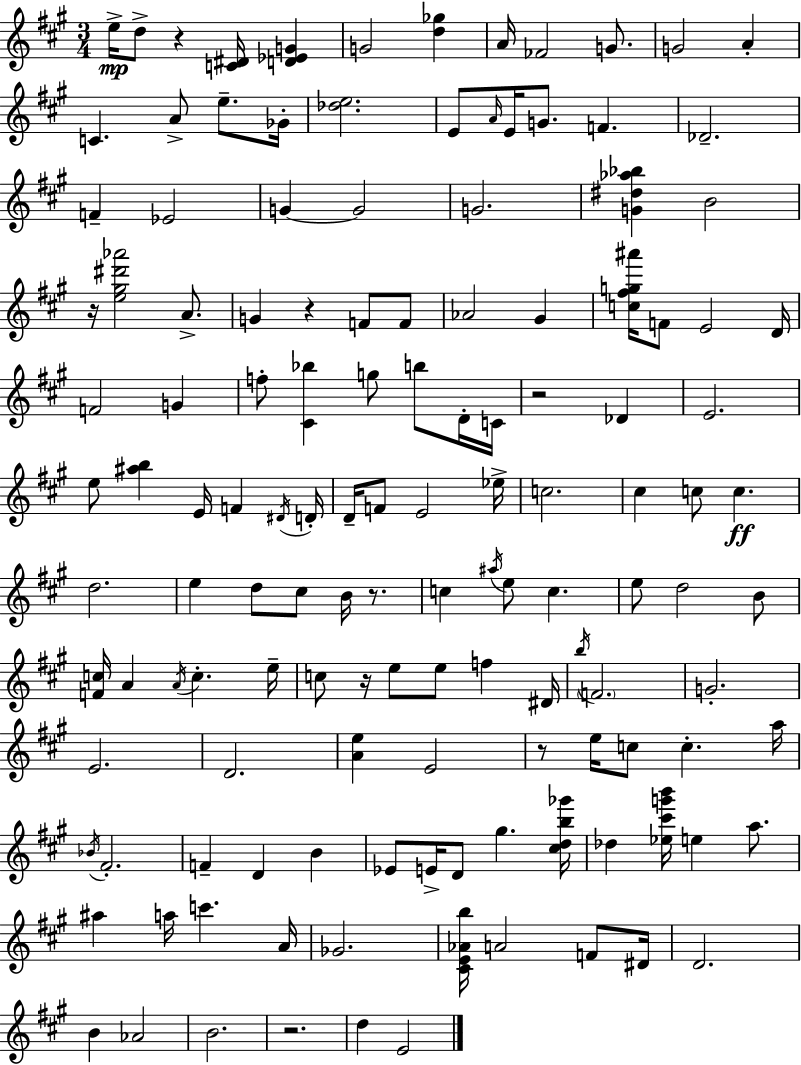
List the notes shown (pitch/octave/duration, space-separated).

E5/s D5/e R/q [C4,D#4]/s [D4,Eb4,G4]/q G4/h [D5,Gb5]/q A4/s Fb4/h G4/e. G4/h A4/q C4/q. A4/e E5/e. Gb4/s [Db5,E5]/h. E4/e {A4/s} E4/s G4/e. F4/q. Db4/h. F4/q Eb4/h G4/q G4/h G4/h. [G4,D#5,Ab5,Bb5]/q B4/h R/s [E5,G#5,D#6,Ab6]/h A4/e. G4/q R/q F4/e F4/e Ab4/h G#4/q [C5,F#5,G5,A#6]/s F4/e E4/h D4/s F4/h G4/q F5/e [C#4,Bb5]/q G5/e B5/e D4/s C4/s R/h Db4/q E4/h. E5/e [A#5,B5]/q E4/s F4/q {D#4/s} D4/s D4/s F4/e E4/h Eb5/s C5/h. C#5/q C5/e C5/q. D5/h. E5/q D5/e C#5/e B4/s R/e. C5/q {A#5/s} E5/e C5/q. E5/e D5/h B4/e [F4,C5]/s A4/q {A4/s} C5/q. E5/s C5/e R/s E5/e E5/e F5/q D#4/s {B5/s} F4/h. G4/h. E4/h. D4/h. [A4,E5]/q E4/h R/e E5/s C5/e C5/q. A5/s {Bb4/s} F#4/h. F4/q D4/q B4/q Eb4/e E4/s D4/e G#5/q. [C#5,D5,B5,Gb6]/s Db5/q [Eb5,C#6,G6,B6]/s E5/q A5/e. A#5/q A5/s C6/q. A4/s Gb4/h. [C#4,E4,Ab4,B5]/s A4/h F4/e D#4/s D4/h. B4/q Ab4/h B4/h. R/h. D5/q E4/h